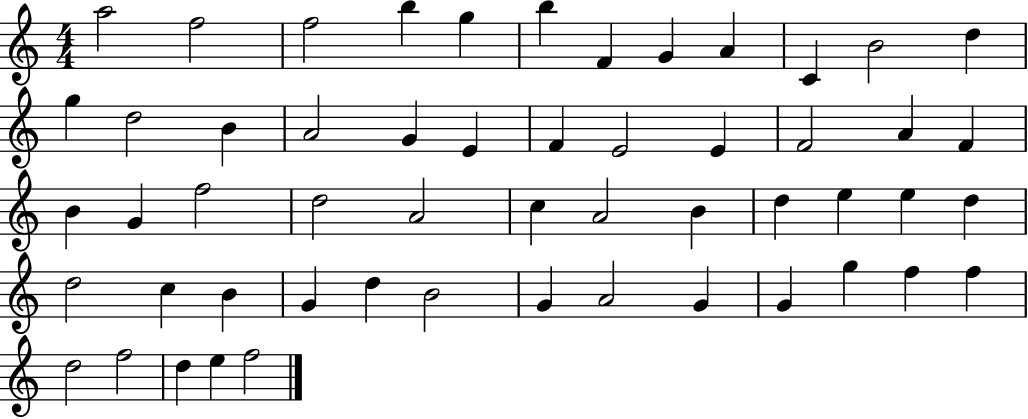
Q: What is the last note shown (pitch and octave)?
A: F5